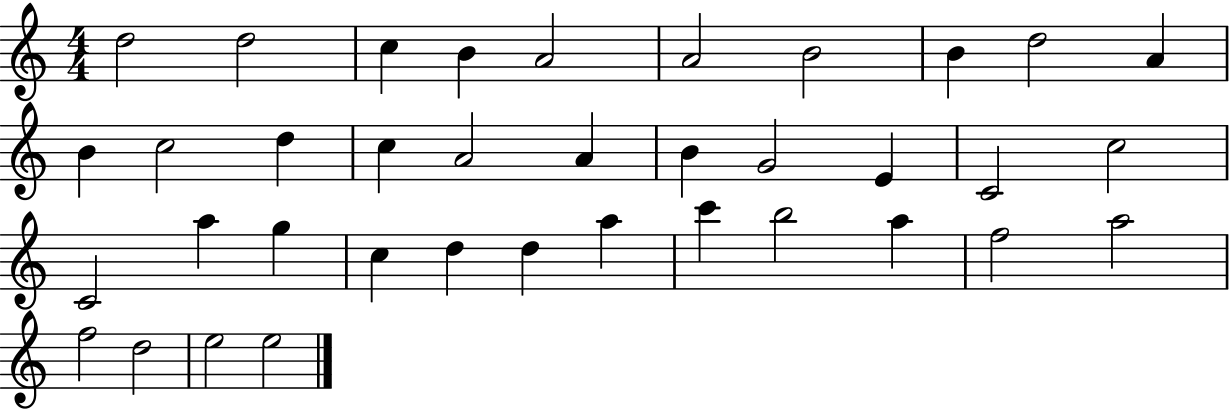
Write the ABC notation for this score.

X:1
T:
M:4/4
L:1/8
K:C
d4 d4 | c2 B2 A4 | A4 B4 | B2 d4 A2 |
B2 c4 d2 | c2 A4 A2 | B2 G4 E2 | C4 c4 |
C4 a2 g2 | c2 d2 d2 a2 | c'2 b4 a2 | f4 a4 |
f4 d4 | e4 e4 |]